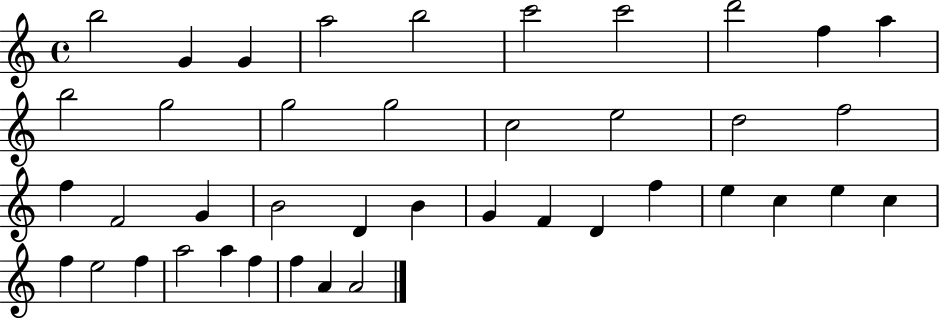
X:1
T:
M:C
L:1/8
K:C
b4 G2 G2 | a4 b4 | c'4 c'4 | d'4 f2 a2 |
b4 g4 | g4 g4 | c4 e4 | d4 f4 |
f2 F4 G2 | B4 D2 B2 | G2 F2 D2 f2 | e2 c2 e2 c2 |
f2 e4 f2 | a4 a2 f2 | f2 A2 A4 |]